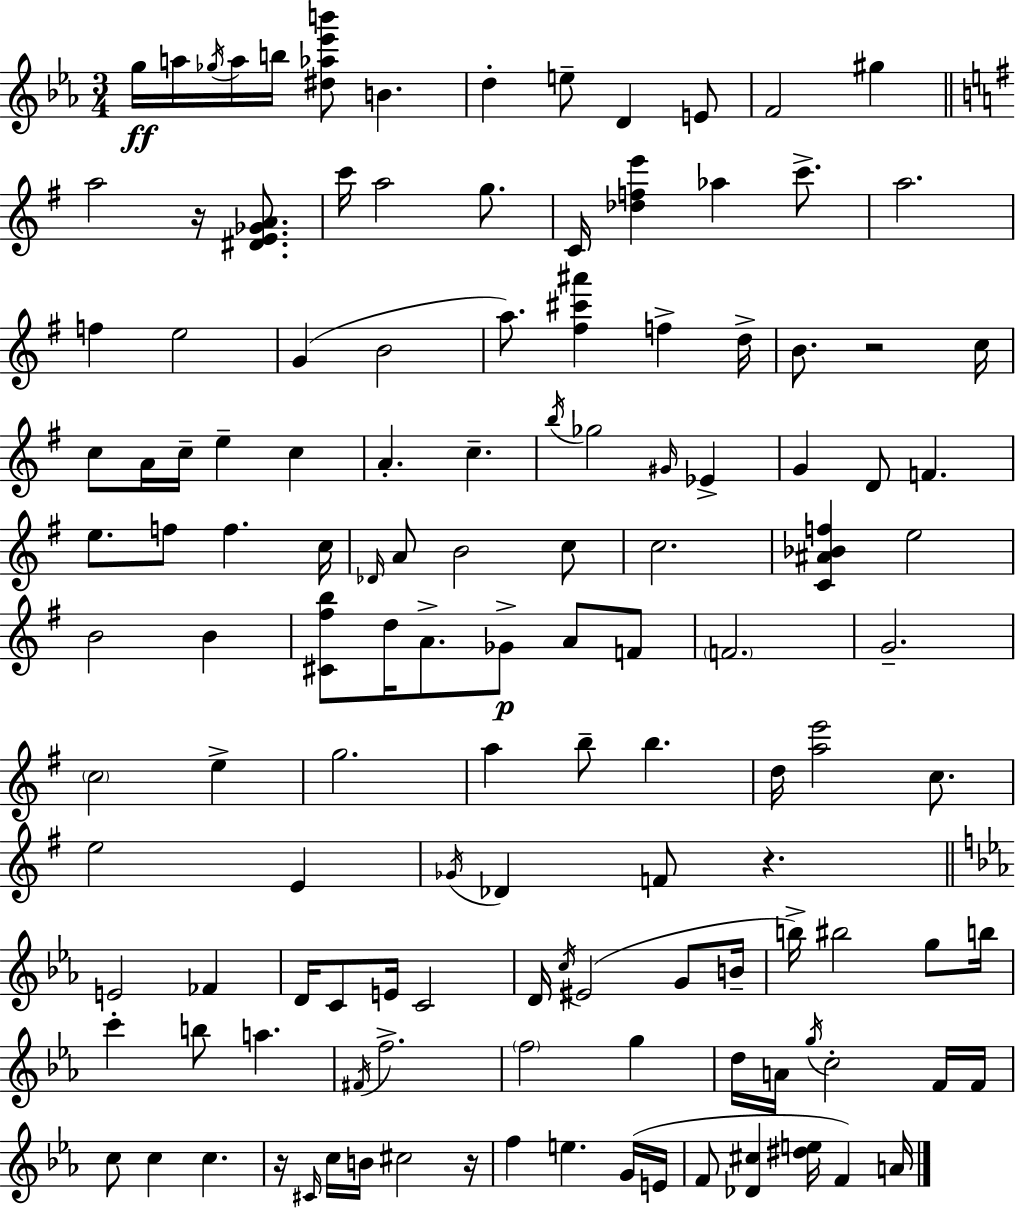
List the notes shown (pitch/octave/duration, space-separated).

G5/s A5/s {Gb5/s} A5/s B5/s [D#5,Ab5,Eb6,B6]/e B4/q. D5/q E5/e D4/q E4/e F4/h G#5/q A5/h R/s [D#4,E4,Gb4,A4]/e. C6/s A5/h G5/e. C4/s [Db5,F5,E6]/q Ab5/q C6/e. A5/h. F5/q E5/h G4/q B4/h A5/e. [F#5,C#6,A#6]/q F5/q D5/s B4/e. R/h C5/s C5/e A4/s C5/s E5/q C5/q A4/q. C5/q. {B5/s} Gb5/h {G#4/s} Eb4/q G4/q D4/e F4/q. E5/e. F5/e F5/q. C5/s {Db4/s} A4/e B4/h C5/e C5/h. [C4,A#4,Bb4,F5]/q E5/h B4/h B4/q [C#4,F#5,B5]/e D5/s A4/e. Gb4/e A4/e F4/e F4/h. G4/h. C5/h E5/q G5/h. A5/q B5/e B5/q. D5/s [A5,E6]/h C5/e. E5/h E4/q {Gb4/s} Db4/q F4/e R/q. E4/h Fb4/q D4/s C4/e E4/s C4/h D4/s {C5/s} E#4/h G4/e B4/s B5/s B#5/h G5/e B5/s C6/q B5/e A5/q. {F#4/s} F5/h. F5/h G5/q D5/s A4/s {G5/s} C5/h F4/s F4/s C5/e C5/q C5/q. R/s {C#4/s} C5/s B4/s C#5/h R/s F5/q E5/q. G4/s E4/s F4/e [Db4,C#5]/q [D#5,E5]/s F4/q A4/s